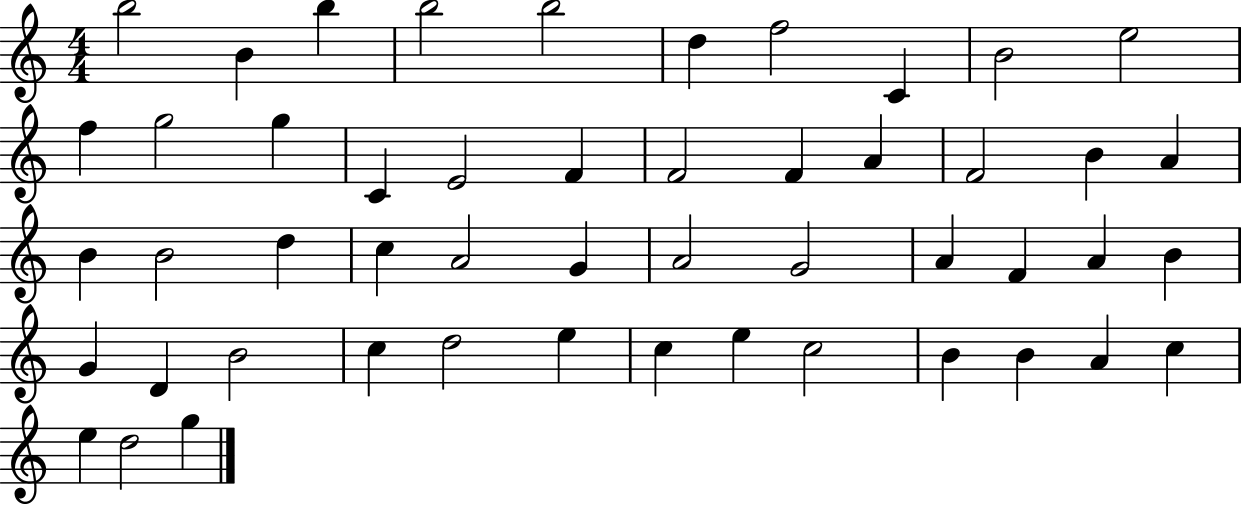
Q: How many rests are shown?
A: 0